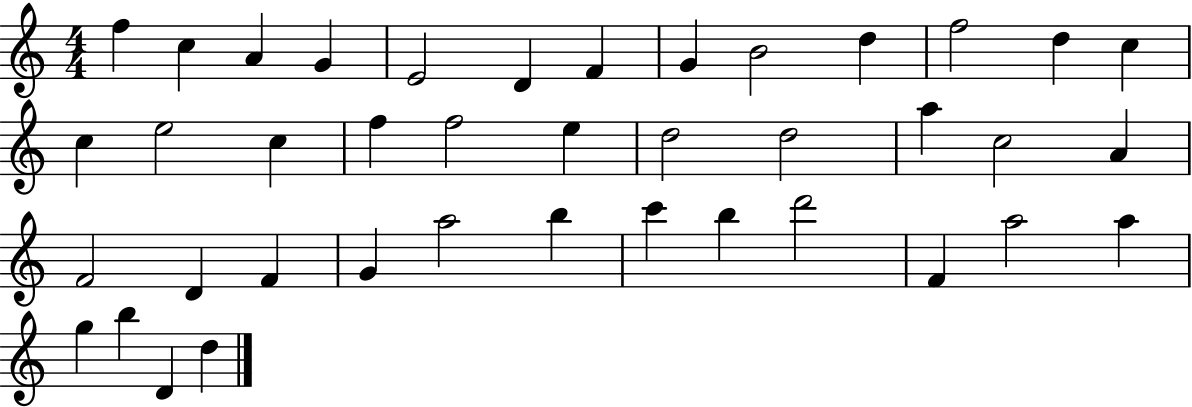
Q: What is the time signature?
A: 4/4